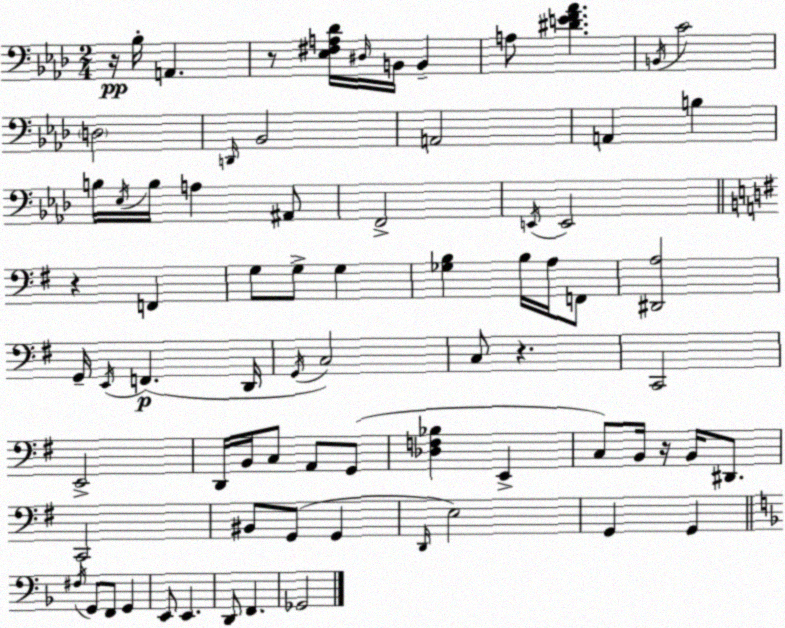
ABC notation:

X:1
T:
M:2/4
L:1/8
K:Fm clef=bass
!pp!z/2 .B,/2 =A,,3 | z [E,^F,=A,D]/2 {^D,/2} =B,,/2 !tenuto!=B,,2 | =A, [^D=EF_A]3 | {/=B,,/2} C4 |
=D,4 | {=D,,/2} B,,4 | =A,,4 | =A,,2 =B,2 |
=B,/2 {/E,/2} =B,/2 =A,2 ^A,, | !accent!F,,4 | {/=E,,/2} =E,,4 ||
K:G clef=bass
z2 =F,,2 | G, !accent!G, G,2 | [_G,B,]2 B,/2 A,/2 =F,, | [^D,,A,]4 |
!tenuto!G,,/2 {/E,,/2} (!p!=F,,3 D,,/2 | {/G,,/2} C,4) | C, z3 | C,,4 |
!accent!E,,4 | D,,/2 B,,/2 C, A,, (G,, | [_D,=F,_B,]2 !accent!E,,2 | C,) B,,/2 z/2 B,,/2 ^D,,3/2 |
C,,4 | ^B,, (G,, G,,2 | {D,,/2} E,4) | G,,2 G,,2 ||
K:Dm clef=bass
{/^F,/2} G,, =F,, G,,2 | E,, E,,3 | D,, F,,3 | _G,,4 |]